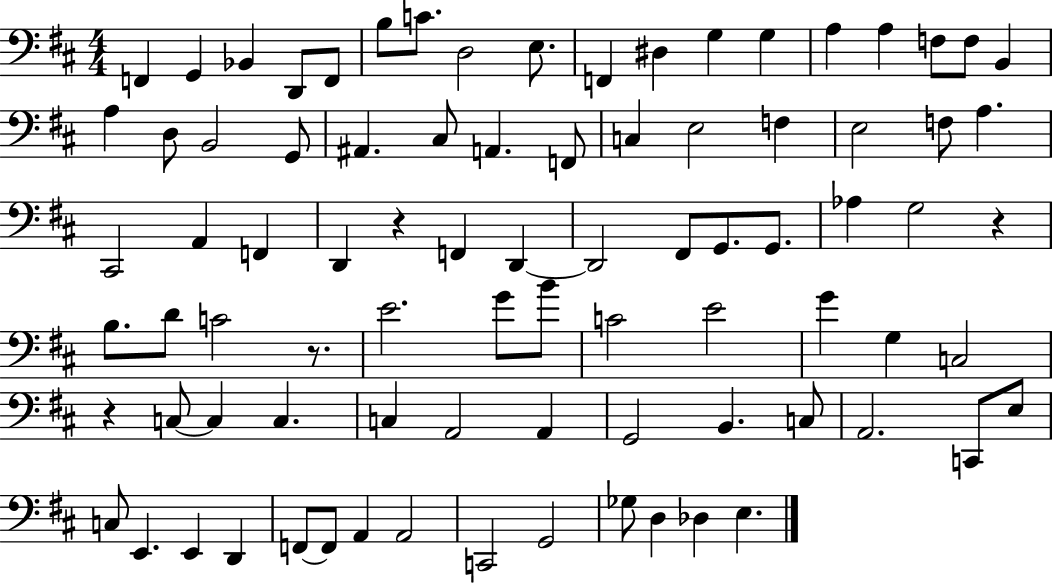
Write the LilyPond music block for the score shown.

{
  \clef bass
  \numericTimeSignature
  \time 4/4
  \key d \major
  f,4 g,4 bes,4 d,8 f,8 | b8 c'8. d2 e8. | f,4 dis4 g4 g4 | a4 a4 f8 f8 b,4 | \break a4 d8 b,2 g,8 | ais,4. cis8 a,4. f,8 | c4 e2 f4 | e2 f8 a4. | \break cis,2 a,4 f,4 | d,4 r4 f,4 d,4~ | d,2 fis,8 g,8. g,8. | aes4 g2 r4 | \break b8. d'8 c'2 r8. | e'2. g'8 b'8 | c'2 e'2 | g'4 g4 c2 | \break r4 c8~ c4 c4. | c4 a,2 a,4 | g,2 b,4. c8 | a,2. c,8 e8 | \break c8 e,4. e,4 d,4 | f,8~ f,8 a,4 a,2 | c,2 g,2 | ges8 d4 des4 e4. | \break \bar "|."
}